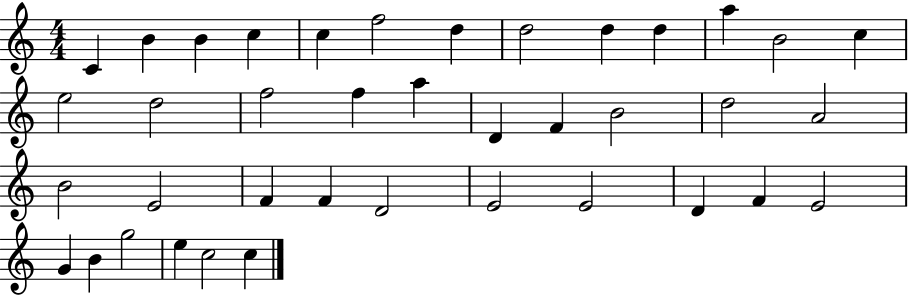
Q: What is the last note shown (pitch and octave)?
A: C5